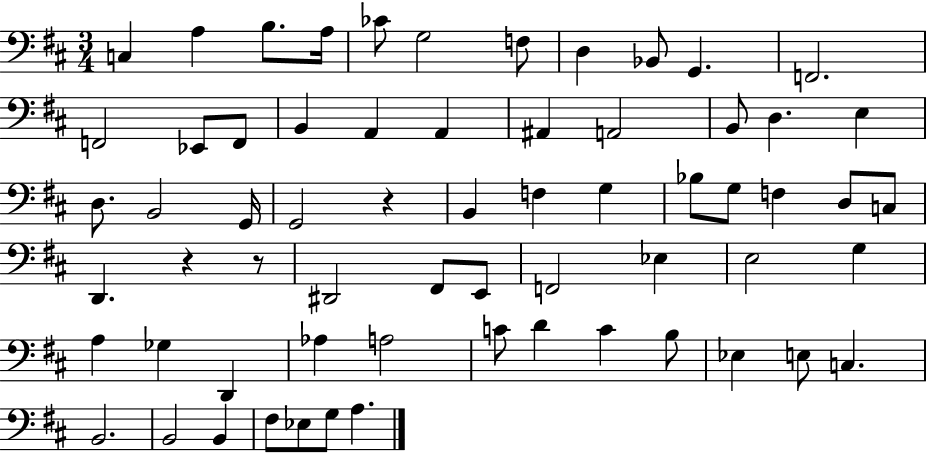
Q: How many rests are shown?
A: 3